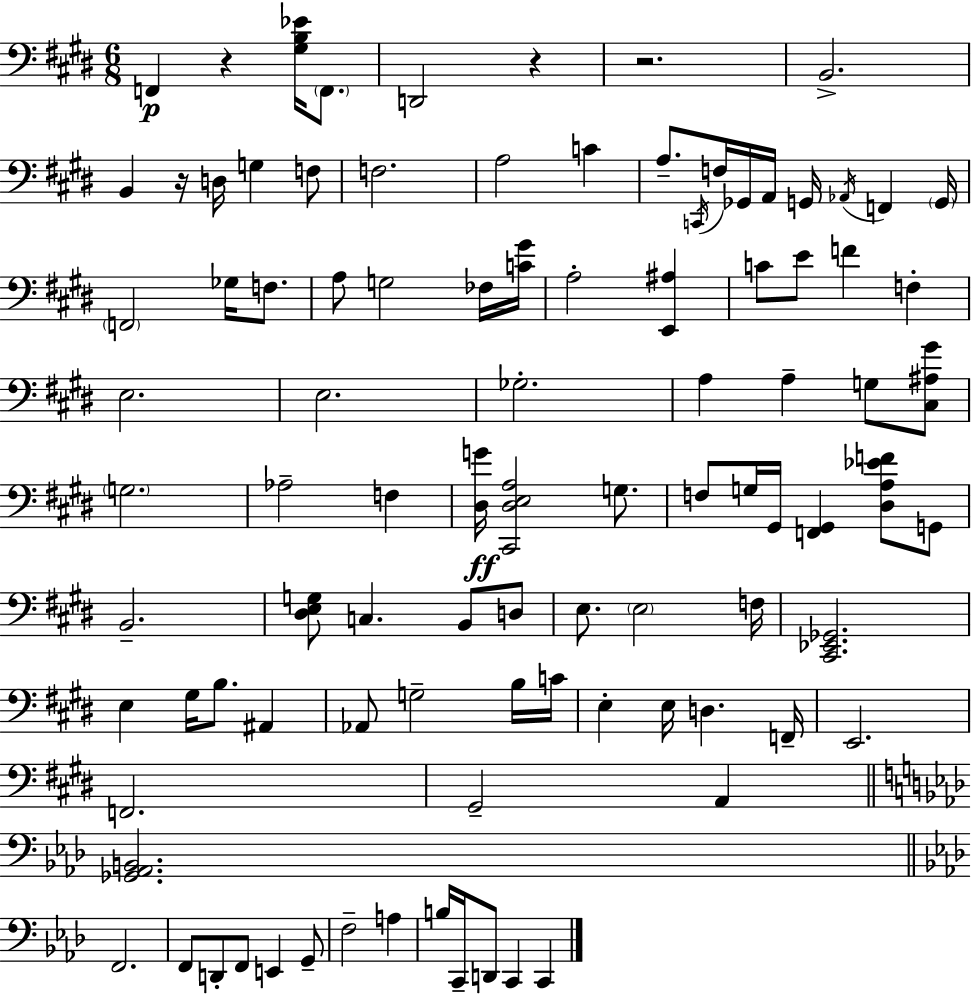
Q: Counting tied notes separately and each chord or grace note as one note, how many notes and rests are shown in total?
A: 96